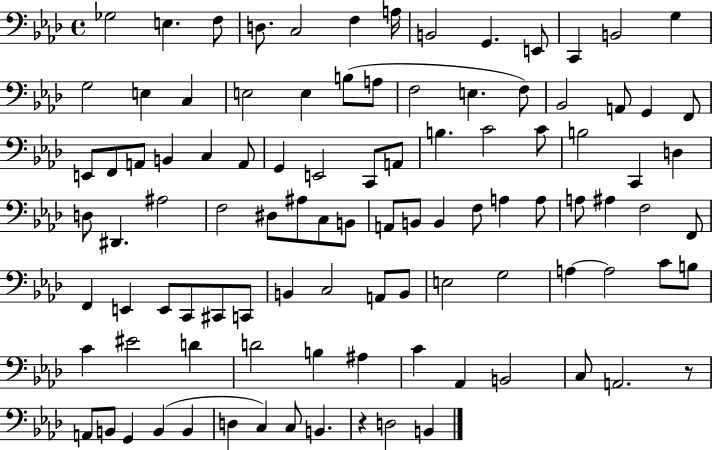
{
  \clef bass
  \time 4/4
  \defaultTimeSignature
  \key aes \major
  ges2 e4. f8 | d8. c2 f4 a16 | b,2 g,4. e,8 | c,4 b,2 g4 | \break g2 e4 c4 | e2 e4 b8( a8 | f2 e4. f8) | bes,2 a,8 g,4 f,8 | \break e,8 f,8 a,8 b,4 c4 a,8 | g,4 e,2 c,8 a,8 | b4. c'2 c'8 | b2 c,4 d4 | \break d8 dis,4. ais2 | f2 dis8 ais8 c8 b,8 | a,8 b,8 b,4 f8 a4 a8 | a8 ais4 f2 f,8 | \break f,4 e,4 e,8 c,8 cis,8 c,8 | b,4 c2 a,8 b,8 | e2 g2 | a4~ a2 c'8 b8 | \break c'4 eis'2 d'4 | d'2 b4 ais4 | c'4 aes,4 b,2 | c8 a,2. r8 | \break a,8 b,8 g,4 b,4( b,4 | d4 c4) c8 b,4. | r4 d2 b,4 | \bar "|."
}